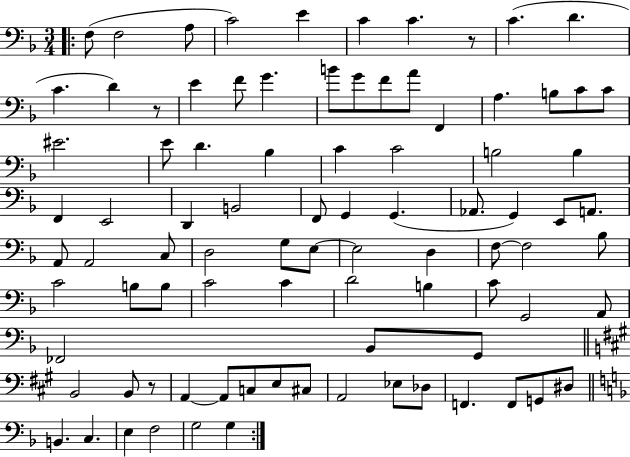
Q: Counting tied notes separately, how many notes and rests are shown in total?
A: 89